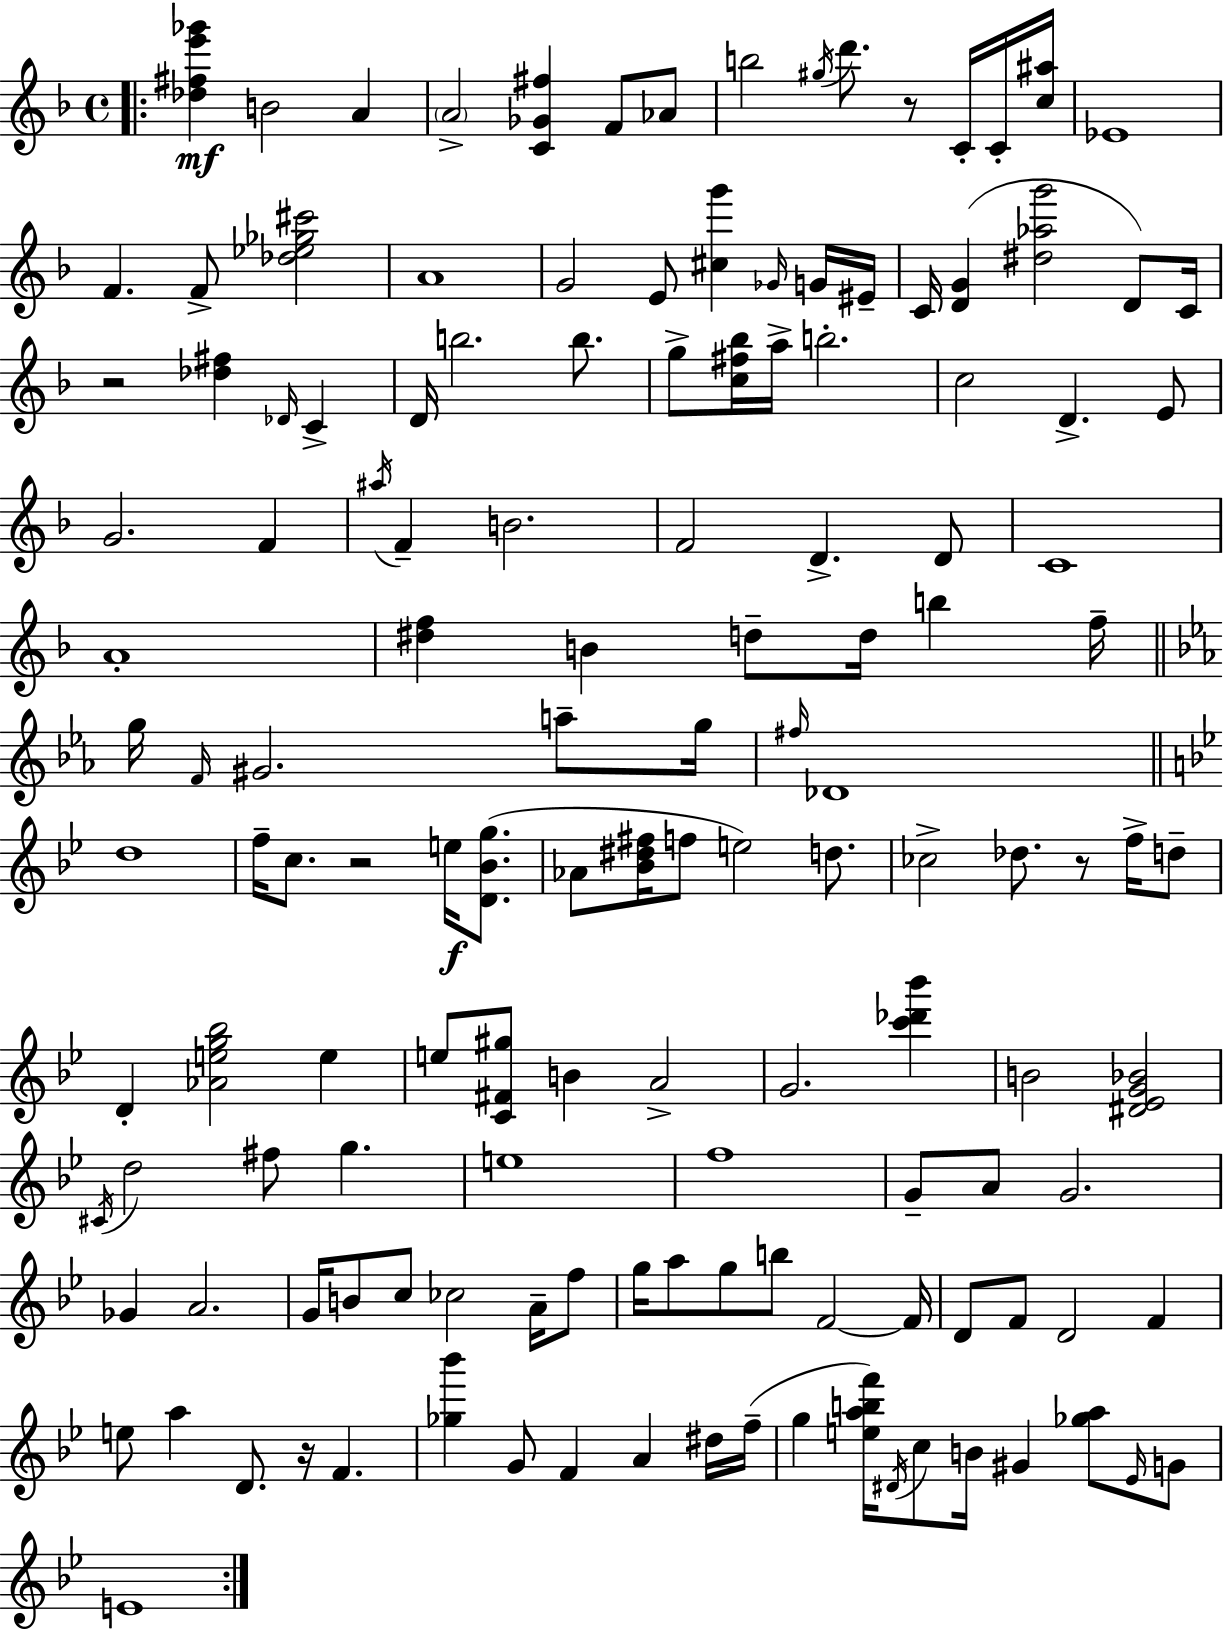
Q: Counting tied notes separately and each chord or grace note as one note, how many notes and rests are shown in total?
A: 142